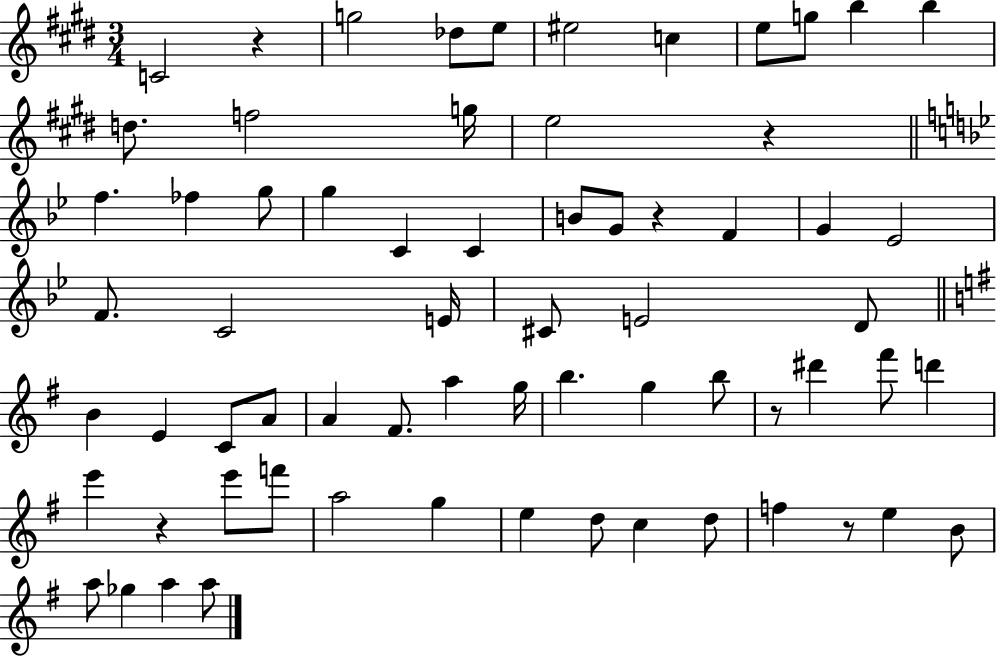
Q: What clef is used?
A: treble